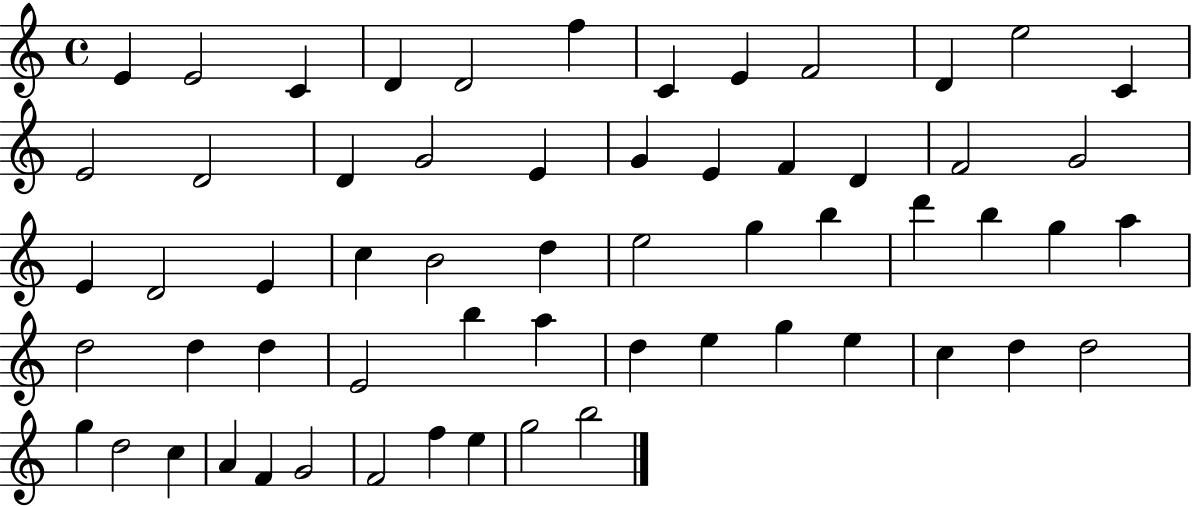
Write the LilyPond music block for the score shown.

{
  \clef treble
  \time 4/4
  \defaultTimeSignature
  \key c \major
  e'4 e'2 c'4 | d'4 d'2 f''4 | c'4 e'4 f'2 | d'4 e''2 c'4 | \break e'2 d'2 | d'4 g'2 e'4 | g'4 e'4 f'4 d'4 | f'2 g'2 | \break e'4 d'2 e'4 | c''4 b'2 d''4 | e''2 g''4 b''4 | d'''4 b''4 g''4 a''4 | \break d''2 d''4 d''4 | e'2 b''4 a''4 | d''4 e''4 g''4 e''4 | c''4 d''4 d''2 | \break g''4 d''2 c''4 | a'4 f'4 g'2 | f'2 f''4 e''4 | g''2 b''2 | \break \bar "|."
}